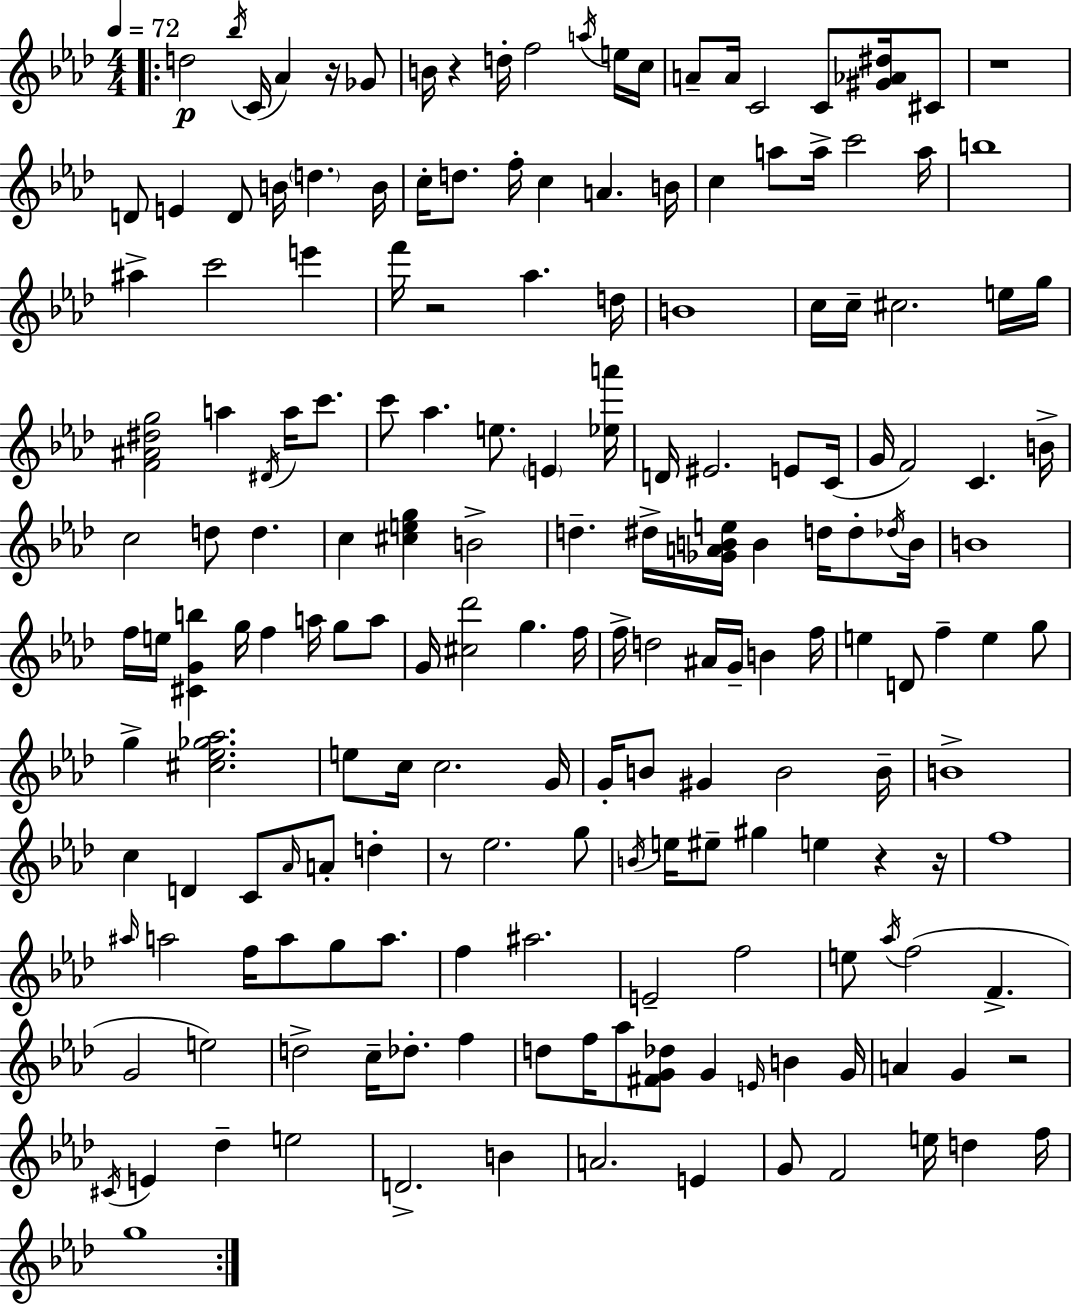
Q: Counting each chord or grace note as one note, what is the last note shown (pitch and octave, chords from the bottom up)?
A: G5